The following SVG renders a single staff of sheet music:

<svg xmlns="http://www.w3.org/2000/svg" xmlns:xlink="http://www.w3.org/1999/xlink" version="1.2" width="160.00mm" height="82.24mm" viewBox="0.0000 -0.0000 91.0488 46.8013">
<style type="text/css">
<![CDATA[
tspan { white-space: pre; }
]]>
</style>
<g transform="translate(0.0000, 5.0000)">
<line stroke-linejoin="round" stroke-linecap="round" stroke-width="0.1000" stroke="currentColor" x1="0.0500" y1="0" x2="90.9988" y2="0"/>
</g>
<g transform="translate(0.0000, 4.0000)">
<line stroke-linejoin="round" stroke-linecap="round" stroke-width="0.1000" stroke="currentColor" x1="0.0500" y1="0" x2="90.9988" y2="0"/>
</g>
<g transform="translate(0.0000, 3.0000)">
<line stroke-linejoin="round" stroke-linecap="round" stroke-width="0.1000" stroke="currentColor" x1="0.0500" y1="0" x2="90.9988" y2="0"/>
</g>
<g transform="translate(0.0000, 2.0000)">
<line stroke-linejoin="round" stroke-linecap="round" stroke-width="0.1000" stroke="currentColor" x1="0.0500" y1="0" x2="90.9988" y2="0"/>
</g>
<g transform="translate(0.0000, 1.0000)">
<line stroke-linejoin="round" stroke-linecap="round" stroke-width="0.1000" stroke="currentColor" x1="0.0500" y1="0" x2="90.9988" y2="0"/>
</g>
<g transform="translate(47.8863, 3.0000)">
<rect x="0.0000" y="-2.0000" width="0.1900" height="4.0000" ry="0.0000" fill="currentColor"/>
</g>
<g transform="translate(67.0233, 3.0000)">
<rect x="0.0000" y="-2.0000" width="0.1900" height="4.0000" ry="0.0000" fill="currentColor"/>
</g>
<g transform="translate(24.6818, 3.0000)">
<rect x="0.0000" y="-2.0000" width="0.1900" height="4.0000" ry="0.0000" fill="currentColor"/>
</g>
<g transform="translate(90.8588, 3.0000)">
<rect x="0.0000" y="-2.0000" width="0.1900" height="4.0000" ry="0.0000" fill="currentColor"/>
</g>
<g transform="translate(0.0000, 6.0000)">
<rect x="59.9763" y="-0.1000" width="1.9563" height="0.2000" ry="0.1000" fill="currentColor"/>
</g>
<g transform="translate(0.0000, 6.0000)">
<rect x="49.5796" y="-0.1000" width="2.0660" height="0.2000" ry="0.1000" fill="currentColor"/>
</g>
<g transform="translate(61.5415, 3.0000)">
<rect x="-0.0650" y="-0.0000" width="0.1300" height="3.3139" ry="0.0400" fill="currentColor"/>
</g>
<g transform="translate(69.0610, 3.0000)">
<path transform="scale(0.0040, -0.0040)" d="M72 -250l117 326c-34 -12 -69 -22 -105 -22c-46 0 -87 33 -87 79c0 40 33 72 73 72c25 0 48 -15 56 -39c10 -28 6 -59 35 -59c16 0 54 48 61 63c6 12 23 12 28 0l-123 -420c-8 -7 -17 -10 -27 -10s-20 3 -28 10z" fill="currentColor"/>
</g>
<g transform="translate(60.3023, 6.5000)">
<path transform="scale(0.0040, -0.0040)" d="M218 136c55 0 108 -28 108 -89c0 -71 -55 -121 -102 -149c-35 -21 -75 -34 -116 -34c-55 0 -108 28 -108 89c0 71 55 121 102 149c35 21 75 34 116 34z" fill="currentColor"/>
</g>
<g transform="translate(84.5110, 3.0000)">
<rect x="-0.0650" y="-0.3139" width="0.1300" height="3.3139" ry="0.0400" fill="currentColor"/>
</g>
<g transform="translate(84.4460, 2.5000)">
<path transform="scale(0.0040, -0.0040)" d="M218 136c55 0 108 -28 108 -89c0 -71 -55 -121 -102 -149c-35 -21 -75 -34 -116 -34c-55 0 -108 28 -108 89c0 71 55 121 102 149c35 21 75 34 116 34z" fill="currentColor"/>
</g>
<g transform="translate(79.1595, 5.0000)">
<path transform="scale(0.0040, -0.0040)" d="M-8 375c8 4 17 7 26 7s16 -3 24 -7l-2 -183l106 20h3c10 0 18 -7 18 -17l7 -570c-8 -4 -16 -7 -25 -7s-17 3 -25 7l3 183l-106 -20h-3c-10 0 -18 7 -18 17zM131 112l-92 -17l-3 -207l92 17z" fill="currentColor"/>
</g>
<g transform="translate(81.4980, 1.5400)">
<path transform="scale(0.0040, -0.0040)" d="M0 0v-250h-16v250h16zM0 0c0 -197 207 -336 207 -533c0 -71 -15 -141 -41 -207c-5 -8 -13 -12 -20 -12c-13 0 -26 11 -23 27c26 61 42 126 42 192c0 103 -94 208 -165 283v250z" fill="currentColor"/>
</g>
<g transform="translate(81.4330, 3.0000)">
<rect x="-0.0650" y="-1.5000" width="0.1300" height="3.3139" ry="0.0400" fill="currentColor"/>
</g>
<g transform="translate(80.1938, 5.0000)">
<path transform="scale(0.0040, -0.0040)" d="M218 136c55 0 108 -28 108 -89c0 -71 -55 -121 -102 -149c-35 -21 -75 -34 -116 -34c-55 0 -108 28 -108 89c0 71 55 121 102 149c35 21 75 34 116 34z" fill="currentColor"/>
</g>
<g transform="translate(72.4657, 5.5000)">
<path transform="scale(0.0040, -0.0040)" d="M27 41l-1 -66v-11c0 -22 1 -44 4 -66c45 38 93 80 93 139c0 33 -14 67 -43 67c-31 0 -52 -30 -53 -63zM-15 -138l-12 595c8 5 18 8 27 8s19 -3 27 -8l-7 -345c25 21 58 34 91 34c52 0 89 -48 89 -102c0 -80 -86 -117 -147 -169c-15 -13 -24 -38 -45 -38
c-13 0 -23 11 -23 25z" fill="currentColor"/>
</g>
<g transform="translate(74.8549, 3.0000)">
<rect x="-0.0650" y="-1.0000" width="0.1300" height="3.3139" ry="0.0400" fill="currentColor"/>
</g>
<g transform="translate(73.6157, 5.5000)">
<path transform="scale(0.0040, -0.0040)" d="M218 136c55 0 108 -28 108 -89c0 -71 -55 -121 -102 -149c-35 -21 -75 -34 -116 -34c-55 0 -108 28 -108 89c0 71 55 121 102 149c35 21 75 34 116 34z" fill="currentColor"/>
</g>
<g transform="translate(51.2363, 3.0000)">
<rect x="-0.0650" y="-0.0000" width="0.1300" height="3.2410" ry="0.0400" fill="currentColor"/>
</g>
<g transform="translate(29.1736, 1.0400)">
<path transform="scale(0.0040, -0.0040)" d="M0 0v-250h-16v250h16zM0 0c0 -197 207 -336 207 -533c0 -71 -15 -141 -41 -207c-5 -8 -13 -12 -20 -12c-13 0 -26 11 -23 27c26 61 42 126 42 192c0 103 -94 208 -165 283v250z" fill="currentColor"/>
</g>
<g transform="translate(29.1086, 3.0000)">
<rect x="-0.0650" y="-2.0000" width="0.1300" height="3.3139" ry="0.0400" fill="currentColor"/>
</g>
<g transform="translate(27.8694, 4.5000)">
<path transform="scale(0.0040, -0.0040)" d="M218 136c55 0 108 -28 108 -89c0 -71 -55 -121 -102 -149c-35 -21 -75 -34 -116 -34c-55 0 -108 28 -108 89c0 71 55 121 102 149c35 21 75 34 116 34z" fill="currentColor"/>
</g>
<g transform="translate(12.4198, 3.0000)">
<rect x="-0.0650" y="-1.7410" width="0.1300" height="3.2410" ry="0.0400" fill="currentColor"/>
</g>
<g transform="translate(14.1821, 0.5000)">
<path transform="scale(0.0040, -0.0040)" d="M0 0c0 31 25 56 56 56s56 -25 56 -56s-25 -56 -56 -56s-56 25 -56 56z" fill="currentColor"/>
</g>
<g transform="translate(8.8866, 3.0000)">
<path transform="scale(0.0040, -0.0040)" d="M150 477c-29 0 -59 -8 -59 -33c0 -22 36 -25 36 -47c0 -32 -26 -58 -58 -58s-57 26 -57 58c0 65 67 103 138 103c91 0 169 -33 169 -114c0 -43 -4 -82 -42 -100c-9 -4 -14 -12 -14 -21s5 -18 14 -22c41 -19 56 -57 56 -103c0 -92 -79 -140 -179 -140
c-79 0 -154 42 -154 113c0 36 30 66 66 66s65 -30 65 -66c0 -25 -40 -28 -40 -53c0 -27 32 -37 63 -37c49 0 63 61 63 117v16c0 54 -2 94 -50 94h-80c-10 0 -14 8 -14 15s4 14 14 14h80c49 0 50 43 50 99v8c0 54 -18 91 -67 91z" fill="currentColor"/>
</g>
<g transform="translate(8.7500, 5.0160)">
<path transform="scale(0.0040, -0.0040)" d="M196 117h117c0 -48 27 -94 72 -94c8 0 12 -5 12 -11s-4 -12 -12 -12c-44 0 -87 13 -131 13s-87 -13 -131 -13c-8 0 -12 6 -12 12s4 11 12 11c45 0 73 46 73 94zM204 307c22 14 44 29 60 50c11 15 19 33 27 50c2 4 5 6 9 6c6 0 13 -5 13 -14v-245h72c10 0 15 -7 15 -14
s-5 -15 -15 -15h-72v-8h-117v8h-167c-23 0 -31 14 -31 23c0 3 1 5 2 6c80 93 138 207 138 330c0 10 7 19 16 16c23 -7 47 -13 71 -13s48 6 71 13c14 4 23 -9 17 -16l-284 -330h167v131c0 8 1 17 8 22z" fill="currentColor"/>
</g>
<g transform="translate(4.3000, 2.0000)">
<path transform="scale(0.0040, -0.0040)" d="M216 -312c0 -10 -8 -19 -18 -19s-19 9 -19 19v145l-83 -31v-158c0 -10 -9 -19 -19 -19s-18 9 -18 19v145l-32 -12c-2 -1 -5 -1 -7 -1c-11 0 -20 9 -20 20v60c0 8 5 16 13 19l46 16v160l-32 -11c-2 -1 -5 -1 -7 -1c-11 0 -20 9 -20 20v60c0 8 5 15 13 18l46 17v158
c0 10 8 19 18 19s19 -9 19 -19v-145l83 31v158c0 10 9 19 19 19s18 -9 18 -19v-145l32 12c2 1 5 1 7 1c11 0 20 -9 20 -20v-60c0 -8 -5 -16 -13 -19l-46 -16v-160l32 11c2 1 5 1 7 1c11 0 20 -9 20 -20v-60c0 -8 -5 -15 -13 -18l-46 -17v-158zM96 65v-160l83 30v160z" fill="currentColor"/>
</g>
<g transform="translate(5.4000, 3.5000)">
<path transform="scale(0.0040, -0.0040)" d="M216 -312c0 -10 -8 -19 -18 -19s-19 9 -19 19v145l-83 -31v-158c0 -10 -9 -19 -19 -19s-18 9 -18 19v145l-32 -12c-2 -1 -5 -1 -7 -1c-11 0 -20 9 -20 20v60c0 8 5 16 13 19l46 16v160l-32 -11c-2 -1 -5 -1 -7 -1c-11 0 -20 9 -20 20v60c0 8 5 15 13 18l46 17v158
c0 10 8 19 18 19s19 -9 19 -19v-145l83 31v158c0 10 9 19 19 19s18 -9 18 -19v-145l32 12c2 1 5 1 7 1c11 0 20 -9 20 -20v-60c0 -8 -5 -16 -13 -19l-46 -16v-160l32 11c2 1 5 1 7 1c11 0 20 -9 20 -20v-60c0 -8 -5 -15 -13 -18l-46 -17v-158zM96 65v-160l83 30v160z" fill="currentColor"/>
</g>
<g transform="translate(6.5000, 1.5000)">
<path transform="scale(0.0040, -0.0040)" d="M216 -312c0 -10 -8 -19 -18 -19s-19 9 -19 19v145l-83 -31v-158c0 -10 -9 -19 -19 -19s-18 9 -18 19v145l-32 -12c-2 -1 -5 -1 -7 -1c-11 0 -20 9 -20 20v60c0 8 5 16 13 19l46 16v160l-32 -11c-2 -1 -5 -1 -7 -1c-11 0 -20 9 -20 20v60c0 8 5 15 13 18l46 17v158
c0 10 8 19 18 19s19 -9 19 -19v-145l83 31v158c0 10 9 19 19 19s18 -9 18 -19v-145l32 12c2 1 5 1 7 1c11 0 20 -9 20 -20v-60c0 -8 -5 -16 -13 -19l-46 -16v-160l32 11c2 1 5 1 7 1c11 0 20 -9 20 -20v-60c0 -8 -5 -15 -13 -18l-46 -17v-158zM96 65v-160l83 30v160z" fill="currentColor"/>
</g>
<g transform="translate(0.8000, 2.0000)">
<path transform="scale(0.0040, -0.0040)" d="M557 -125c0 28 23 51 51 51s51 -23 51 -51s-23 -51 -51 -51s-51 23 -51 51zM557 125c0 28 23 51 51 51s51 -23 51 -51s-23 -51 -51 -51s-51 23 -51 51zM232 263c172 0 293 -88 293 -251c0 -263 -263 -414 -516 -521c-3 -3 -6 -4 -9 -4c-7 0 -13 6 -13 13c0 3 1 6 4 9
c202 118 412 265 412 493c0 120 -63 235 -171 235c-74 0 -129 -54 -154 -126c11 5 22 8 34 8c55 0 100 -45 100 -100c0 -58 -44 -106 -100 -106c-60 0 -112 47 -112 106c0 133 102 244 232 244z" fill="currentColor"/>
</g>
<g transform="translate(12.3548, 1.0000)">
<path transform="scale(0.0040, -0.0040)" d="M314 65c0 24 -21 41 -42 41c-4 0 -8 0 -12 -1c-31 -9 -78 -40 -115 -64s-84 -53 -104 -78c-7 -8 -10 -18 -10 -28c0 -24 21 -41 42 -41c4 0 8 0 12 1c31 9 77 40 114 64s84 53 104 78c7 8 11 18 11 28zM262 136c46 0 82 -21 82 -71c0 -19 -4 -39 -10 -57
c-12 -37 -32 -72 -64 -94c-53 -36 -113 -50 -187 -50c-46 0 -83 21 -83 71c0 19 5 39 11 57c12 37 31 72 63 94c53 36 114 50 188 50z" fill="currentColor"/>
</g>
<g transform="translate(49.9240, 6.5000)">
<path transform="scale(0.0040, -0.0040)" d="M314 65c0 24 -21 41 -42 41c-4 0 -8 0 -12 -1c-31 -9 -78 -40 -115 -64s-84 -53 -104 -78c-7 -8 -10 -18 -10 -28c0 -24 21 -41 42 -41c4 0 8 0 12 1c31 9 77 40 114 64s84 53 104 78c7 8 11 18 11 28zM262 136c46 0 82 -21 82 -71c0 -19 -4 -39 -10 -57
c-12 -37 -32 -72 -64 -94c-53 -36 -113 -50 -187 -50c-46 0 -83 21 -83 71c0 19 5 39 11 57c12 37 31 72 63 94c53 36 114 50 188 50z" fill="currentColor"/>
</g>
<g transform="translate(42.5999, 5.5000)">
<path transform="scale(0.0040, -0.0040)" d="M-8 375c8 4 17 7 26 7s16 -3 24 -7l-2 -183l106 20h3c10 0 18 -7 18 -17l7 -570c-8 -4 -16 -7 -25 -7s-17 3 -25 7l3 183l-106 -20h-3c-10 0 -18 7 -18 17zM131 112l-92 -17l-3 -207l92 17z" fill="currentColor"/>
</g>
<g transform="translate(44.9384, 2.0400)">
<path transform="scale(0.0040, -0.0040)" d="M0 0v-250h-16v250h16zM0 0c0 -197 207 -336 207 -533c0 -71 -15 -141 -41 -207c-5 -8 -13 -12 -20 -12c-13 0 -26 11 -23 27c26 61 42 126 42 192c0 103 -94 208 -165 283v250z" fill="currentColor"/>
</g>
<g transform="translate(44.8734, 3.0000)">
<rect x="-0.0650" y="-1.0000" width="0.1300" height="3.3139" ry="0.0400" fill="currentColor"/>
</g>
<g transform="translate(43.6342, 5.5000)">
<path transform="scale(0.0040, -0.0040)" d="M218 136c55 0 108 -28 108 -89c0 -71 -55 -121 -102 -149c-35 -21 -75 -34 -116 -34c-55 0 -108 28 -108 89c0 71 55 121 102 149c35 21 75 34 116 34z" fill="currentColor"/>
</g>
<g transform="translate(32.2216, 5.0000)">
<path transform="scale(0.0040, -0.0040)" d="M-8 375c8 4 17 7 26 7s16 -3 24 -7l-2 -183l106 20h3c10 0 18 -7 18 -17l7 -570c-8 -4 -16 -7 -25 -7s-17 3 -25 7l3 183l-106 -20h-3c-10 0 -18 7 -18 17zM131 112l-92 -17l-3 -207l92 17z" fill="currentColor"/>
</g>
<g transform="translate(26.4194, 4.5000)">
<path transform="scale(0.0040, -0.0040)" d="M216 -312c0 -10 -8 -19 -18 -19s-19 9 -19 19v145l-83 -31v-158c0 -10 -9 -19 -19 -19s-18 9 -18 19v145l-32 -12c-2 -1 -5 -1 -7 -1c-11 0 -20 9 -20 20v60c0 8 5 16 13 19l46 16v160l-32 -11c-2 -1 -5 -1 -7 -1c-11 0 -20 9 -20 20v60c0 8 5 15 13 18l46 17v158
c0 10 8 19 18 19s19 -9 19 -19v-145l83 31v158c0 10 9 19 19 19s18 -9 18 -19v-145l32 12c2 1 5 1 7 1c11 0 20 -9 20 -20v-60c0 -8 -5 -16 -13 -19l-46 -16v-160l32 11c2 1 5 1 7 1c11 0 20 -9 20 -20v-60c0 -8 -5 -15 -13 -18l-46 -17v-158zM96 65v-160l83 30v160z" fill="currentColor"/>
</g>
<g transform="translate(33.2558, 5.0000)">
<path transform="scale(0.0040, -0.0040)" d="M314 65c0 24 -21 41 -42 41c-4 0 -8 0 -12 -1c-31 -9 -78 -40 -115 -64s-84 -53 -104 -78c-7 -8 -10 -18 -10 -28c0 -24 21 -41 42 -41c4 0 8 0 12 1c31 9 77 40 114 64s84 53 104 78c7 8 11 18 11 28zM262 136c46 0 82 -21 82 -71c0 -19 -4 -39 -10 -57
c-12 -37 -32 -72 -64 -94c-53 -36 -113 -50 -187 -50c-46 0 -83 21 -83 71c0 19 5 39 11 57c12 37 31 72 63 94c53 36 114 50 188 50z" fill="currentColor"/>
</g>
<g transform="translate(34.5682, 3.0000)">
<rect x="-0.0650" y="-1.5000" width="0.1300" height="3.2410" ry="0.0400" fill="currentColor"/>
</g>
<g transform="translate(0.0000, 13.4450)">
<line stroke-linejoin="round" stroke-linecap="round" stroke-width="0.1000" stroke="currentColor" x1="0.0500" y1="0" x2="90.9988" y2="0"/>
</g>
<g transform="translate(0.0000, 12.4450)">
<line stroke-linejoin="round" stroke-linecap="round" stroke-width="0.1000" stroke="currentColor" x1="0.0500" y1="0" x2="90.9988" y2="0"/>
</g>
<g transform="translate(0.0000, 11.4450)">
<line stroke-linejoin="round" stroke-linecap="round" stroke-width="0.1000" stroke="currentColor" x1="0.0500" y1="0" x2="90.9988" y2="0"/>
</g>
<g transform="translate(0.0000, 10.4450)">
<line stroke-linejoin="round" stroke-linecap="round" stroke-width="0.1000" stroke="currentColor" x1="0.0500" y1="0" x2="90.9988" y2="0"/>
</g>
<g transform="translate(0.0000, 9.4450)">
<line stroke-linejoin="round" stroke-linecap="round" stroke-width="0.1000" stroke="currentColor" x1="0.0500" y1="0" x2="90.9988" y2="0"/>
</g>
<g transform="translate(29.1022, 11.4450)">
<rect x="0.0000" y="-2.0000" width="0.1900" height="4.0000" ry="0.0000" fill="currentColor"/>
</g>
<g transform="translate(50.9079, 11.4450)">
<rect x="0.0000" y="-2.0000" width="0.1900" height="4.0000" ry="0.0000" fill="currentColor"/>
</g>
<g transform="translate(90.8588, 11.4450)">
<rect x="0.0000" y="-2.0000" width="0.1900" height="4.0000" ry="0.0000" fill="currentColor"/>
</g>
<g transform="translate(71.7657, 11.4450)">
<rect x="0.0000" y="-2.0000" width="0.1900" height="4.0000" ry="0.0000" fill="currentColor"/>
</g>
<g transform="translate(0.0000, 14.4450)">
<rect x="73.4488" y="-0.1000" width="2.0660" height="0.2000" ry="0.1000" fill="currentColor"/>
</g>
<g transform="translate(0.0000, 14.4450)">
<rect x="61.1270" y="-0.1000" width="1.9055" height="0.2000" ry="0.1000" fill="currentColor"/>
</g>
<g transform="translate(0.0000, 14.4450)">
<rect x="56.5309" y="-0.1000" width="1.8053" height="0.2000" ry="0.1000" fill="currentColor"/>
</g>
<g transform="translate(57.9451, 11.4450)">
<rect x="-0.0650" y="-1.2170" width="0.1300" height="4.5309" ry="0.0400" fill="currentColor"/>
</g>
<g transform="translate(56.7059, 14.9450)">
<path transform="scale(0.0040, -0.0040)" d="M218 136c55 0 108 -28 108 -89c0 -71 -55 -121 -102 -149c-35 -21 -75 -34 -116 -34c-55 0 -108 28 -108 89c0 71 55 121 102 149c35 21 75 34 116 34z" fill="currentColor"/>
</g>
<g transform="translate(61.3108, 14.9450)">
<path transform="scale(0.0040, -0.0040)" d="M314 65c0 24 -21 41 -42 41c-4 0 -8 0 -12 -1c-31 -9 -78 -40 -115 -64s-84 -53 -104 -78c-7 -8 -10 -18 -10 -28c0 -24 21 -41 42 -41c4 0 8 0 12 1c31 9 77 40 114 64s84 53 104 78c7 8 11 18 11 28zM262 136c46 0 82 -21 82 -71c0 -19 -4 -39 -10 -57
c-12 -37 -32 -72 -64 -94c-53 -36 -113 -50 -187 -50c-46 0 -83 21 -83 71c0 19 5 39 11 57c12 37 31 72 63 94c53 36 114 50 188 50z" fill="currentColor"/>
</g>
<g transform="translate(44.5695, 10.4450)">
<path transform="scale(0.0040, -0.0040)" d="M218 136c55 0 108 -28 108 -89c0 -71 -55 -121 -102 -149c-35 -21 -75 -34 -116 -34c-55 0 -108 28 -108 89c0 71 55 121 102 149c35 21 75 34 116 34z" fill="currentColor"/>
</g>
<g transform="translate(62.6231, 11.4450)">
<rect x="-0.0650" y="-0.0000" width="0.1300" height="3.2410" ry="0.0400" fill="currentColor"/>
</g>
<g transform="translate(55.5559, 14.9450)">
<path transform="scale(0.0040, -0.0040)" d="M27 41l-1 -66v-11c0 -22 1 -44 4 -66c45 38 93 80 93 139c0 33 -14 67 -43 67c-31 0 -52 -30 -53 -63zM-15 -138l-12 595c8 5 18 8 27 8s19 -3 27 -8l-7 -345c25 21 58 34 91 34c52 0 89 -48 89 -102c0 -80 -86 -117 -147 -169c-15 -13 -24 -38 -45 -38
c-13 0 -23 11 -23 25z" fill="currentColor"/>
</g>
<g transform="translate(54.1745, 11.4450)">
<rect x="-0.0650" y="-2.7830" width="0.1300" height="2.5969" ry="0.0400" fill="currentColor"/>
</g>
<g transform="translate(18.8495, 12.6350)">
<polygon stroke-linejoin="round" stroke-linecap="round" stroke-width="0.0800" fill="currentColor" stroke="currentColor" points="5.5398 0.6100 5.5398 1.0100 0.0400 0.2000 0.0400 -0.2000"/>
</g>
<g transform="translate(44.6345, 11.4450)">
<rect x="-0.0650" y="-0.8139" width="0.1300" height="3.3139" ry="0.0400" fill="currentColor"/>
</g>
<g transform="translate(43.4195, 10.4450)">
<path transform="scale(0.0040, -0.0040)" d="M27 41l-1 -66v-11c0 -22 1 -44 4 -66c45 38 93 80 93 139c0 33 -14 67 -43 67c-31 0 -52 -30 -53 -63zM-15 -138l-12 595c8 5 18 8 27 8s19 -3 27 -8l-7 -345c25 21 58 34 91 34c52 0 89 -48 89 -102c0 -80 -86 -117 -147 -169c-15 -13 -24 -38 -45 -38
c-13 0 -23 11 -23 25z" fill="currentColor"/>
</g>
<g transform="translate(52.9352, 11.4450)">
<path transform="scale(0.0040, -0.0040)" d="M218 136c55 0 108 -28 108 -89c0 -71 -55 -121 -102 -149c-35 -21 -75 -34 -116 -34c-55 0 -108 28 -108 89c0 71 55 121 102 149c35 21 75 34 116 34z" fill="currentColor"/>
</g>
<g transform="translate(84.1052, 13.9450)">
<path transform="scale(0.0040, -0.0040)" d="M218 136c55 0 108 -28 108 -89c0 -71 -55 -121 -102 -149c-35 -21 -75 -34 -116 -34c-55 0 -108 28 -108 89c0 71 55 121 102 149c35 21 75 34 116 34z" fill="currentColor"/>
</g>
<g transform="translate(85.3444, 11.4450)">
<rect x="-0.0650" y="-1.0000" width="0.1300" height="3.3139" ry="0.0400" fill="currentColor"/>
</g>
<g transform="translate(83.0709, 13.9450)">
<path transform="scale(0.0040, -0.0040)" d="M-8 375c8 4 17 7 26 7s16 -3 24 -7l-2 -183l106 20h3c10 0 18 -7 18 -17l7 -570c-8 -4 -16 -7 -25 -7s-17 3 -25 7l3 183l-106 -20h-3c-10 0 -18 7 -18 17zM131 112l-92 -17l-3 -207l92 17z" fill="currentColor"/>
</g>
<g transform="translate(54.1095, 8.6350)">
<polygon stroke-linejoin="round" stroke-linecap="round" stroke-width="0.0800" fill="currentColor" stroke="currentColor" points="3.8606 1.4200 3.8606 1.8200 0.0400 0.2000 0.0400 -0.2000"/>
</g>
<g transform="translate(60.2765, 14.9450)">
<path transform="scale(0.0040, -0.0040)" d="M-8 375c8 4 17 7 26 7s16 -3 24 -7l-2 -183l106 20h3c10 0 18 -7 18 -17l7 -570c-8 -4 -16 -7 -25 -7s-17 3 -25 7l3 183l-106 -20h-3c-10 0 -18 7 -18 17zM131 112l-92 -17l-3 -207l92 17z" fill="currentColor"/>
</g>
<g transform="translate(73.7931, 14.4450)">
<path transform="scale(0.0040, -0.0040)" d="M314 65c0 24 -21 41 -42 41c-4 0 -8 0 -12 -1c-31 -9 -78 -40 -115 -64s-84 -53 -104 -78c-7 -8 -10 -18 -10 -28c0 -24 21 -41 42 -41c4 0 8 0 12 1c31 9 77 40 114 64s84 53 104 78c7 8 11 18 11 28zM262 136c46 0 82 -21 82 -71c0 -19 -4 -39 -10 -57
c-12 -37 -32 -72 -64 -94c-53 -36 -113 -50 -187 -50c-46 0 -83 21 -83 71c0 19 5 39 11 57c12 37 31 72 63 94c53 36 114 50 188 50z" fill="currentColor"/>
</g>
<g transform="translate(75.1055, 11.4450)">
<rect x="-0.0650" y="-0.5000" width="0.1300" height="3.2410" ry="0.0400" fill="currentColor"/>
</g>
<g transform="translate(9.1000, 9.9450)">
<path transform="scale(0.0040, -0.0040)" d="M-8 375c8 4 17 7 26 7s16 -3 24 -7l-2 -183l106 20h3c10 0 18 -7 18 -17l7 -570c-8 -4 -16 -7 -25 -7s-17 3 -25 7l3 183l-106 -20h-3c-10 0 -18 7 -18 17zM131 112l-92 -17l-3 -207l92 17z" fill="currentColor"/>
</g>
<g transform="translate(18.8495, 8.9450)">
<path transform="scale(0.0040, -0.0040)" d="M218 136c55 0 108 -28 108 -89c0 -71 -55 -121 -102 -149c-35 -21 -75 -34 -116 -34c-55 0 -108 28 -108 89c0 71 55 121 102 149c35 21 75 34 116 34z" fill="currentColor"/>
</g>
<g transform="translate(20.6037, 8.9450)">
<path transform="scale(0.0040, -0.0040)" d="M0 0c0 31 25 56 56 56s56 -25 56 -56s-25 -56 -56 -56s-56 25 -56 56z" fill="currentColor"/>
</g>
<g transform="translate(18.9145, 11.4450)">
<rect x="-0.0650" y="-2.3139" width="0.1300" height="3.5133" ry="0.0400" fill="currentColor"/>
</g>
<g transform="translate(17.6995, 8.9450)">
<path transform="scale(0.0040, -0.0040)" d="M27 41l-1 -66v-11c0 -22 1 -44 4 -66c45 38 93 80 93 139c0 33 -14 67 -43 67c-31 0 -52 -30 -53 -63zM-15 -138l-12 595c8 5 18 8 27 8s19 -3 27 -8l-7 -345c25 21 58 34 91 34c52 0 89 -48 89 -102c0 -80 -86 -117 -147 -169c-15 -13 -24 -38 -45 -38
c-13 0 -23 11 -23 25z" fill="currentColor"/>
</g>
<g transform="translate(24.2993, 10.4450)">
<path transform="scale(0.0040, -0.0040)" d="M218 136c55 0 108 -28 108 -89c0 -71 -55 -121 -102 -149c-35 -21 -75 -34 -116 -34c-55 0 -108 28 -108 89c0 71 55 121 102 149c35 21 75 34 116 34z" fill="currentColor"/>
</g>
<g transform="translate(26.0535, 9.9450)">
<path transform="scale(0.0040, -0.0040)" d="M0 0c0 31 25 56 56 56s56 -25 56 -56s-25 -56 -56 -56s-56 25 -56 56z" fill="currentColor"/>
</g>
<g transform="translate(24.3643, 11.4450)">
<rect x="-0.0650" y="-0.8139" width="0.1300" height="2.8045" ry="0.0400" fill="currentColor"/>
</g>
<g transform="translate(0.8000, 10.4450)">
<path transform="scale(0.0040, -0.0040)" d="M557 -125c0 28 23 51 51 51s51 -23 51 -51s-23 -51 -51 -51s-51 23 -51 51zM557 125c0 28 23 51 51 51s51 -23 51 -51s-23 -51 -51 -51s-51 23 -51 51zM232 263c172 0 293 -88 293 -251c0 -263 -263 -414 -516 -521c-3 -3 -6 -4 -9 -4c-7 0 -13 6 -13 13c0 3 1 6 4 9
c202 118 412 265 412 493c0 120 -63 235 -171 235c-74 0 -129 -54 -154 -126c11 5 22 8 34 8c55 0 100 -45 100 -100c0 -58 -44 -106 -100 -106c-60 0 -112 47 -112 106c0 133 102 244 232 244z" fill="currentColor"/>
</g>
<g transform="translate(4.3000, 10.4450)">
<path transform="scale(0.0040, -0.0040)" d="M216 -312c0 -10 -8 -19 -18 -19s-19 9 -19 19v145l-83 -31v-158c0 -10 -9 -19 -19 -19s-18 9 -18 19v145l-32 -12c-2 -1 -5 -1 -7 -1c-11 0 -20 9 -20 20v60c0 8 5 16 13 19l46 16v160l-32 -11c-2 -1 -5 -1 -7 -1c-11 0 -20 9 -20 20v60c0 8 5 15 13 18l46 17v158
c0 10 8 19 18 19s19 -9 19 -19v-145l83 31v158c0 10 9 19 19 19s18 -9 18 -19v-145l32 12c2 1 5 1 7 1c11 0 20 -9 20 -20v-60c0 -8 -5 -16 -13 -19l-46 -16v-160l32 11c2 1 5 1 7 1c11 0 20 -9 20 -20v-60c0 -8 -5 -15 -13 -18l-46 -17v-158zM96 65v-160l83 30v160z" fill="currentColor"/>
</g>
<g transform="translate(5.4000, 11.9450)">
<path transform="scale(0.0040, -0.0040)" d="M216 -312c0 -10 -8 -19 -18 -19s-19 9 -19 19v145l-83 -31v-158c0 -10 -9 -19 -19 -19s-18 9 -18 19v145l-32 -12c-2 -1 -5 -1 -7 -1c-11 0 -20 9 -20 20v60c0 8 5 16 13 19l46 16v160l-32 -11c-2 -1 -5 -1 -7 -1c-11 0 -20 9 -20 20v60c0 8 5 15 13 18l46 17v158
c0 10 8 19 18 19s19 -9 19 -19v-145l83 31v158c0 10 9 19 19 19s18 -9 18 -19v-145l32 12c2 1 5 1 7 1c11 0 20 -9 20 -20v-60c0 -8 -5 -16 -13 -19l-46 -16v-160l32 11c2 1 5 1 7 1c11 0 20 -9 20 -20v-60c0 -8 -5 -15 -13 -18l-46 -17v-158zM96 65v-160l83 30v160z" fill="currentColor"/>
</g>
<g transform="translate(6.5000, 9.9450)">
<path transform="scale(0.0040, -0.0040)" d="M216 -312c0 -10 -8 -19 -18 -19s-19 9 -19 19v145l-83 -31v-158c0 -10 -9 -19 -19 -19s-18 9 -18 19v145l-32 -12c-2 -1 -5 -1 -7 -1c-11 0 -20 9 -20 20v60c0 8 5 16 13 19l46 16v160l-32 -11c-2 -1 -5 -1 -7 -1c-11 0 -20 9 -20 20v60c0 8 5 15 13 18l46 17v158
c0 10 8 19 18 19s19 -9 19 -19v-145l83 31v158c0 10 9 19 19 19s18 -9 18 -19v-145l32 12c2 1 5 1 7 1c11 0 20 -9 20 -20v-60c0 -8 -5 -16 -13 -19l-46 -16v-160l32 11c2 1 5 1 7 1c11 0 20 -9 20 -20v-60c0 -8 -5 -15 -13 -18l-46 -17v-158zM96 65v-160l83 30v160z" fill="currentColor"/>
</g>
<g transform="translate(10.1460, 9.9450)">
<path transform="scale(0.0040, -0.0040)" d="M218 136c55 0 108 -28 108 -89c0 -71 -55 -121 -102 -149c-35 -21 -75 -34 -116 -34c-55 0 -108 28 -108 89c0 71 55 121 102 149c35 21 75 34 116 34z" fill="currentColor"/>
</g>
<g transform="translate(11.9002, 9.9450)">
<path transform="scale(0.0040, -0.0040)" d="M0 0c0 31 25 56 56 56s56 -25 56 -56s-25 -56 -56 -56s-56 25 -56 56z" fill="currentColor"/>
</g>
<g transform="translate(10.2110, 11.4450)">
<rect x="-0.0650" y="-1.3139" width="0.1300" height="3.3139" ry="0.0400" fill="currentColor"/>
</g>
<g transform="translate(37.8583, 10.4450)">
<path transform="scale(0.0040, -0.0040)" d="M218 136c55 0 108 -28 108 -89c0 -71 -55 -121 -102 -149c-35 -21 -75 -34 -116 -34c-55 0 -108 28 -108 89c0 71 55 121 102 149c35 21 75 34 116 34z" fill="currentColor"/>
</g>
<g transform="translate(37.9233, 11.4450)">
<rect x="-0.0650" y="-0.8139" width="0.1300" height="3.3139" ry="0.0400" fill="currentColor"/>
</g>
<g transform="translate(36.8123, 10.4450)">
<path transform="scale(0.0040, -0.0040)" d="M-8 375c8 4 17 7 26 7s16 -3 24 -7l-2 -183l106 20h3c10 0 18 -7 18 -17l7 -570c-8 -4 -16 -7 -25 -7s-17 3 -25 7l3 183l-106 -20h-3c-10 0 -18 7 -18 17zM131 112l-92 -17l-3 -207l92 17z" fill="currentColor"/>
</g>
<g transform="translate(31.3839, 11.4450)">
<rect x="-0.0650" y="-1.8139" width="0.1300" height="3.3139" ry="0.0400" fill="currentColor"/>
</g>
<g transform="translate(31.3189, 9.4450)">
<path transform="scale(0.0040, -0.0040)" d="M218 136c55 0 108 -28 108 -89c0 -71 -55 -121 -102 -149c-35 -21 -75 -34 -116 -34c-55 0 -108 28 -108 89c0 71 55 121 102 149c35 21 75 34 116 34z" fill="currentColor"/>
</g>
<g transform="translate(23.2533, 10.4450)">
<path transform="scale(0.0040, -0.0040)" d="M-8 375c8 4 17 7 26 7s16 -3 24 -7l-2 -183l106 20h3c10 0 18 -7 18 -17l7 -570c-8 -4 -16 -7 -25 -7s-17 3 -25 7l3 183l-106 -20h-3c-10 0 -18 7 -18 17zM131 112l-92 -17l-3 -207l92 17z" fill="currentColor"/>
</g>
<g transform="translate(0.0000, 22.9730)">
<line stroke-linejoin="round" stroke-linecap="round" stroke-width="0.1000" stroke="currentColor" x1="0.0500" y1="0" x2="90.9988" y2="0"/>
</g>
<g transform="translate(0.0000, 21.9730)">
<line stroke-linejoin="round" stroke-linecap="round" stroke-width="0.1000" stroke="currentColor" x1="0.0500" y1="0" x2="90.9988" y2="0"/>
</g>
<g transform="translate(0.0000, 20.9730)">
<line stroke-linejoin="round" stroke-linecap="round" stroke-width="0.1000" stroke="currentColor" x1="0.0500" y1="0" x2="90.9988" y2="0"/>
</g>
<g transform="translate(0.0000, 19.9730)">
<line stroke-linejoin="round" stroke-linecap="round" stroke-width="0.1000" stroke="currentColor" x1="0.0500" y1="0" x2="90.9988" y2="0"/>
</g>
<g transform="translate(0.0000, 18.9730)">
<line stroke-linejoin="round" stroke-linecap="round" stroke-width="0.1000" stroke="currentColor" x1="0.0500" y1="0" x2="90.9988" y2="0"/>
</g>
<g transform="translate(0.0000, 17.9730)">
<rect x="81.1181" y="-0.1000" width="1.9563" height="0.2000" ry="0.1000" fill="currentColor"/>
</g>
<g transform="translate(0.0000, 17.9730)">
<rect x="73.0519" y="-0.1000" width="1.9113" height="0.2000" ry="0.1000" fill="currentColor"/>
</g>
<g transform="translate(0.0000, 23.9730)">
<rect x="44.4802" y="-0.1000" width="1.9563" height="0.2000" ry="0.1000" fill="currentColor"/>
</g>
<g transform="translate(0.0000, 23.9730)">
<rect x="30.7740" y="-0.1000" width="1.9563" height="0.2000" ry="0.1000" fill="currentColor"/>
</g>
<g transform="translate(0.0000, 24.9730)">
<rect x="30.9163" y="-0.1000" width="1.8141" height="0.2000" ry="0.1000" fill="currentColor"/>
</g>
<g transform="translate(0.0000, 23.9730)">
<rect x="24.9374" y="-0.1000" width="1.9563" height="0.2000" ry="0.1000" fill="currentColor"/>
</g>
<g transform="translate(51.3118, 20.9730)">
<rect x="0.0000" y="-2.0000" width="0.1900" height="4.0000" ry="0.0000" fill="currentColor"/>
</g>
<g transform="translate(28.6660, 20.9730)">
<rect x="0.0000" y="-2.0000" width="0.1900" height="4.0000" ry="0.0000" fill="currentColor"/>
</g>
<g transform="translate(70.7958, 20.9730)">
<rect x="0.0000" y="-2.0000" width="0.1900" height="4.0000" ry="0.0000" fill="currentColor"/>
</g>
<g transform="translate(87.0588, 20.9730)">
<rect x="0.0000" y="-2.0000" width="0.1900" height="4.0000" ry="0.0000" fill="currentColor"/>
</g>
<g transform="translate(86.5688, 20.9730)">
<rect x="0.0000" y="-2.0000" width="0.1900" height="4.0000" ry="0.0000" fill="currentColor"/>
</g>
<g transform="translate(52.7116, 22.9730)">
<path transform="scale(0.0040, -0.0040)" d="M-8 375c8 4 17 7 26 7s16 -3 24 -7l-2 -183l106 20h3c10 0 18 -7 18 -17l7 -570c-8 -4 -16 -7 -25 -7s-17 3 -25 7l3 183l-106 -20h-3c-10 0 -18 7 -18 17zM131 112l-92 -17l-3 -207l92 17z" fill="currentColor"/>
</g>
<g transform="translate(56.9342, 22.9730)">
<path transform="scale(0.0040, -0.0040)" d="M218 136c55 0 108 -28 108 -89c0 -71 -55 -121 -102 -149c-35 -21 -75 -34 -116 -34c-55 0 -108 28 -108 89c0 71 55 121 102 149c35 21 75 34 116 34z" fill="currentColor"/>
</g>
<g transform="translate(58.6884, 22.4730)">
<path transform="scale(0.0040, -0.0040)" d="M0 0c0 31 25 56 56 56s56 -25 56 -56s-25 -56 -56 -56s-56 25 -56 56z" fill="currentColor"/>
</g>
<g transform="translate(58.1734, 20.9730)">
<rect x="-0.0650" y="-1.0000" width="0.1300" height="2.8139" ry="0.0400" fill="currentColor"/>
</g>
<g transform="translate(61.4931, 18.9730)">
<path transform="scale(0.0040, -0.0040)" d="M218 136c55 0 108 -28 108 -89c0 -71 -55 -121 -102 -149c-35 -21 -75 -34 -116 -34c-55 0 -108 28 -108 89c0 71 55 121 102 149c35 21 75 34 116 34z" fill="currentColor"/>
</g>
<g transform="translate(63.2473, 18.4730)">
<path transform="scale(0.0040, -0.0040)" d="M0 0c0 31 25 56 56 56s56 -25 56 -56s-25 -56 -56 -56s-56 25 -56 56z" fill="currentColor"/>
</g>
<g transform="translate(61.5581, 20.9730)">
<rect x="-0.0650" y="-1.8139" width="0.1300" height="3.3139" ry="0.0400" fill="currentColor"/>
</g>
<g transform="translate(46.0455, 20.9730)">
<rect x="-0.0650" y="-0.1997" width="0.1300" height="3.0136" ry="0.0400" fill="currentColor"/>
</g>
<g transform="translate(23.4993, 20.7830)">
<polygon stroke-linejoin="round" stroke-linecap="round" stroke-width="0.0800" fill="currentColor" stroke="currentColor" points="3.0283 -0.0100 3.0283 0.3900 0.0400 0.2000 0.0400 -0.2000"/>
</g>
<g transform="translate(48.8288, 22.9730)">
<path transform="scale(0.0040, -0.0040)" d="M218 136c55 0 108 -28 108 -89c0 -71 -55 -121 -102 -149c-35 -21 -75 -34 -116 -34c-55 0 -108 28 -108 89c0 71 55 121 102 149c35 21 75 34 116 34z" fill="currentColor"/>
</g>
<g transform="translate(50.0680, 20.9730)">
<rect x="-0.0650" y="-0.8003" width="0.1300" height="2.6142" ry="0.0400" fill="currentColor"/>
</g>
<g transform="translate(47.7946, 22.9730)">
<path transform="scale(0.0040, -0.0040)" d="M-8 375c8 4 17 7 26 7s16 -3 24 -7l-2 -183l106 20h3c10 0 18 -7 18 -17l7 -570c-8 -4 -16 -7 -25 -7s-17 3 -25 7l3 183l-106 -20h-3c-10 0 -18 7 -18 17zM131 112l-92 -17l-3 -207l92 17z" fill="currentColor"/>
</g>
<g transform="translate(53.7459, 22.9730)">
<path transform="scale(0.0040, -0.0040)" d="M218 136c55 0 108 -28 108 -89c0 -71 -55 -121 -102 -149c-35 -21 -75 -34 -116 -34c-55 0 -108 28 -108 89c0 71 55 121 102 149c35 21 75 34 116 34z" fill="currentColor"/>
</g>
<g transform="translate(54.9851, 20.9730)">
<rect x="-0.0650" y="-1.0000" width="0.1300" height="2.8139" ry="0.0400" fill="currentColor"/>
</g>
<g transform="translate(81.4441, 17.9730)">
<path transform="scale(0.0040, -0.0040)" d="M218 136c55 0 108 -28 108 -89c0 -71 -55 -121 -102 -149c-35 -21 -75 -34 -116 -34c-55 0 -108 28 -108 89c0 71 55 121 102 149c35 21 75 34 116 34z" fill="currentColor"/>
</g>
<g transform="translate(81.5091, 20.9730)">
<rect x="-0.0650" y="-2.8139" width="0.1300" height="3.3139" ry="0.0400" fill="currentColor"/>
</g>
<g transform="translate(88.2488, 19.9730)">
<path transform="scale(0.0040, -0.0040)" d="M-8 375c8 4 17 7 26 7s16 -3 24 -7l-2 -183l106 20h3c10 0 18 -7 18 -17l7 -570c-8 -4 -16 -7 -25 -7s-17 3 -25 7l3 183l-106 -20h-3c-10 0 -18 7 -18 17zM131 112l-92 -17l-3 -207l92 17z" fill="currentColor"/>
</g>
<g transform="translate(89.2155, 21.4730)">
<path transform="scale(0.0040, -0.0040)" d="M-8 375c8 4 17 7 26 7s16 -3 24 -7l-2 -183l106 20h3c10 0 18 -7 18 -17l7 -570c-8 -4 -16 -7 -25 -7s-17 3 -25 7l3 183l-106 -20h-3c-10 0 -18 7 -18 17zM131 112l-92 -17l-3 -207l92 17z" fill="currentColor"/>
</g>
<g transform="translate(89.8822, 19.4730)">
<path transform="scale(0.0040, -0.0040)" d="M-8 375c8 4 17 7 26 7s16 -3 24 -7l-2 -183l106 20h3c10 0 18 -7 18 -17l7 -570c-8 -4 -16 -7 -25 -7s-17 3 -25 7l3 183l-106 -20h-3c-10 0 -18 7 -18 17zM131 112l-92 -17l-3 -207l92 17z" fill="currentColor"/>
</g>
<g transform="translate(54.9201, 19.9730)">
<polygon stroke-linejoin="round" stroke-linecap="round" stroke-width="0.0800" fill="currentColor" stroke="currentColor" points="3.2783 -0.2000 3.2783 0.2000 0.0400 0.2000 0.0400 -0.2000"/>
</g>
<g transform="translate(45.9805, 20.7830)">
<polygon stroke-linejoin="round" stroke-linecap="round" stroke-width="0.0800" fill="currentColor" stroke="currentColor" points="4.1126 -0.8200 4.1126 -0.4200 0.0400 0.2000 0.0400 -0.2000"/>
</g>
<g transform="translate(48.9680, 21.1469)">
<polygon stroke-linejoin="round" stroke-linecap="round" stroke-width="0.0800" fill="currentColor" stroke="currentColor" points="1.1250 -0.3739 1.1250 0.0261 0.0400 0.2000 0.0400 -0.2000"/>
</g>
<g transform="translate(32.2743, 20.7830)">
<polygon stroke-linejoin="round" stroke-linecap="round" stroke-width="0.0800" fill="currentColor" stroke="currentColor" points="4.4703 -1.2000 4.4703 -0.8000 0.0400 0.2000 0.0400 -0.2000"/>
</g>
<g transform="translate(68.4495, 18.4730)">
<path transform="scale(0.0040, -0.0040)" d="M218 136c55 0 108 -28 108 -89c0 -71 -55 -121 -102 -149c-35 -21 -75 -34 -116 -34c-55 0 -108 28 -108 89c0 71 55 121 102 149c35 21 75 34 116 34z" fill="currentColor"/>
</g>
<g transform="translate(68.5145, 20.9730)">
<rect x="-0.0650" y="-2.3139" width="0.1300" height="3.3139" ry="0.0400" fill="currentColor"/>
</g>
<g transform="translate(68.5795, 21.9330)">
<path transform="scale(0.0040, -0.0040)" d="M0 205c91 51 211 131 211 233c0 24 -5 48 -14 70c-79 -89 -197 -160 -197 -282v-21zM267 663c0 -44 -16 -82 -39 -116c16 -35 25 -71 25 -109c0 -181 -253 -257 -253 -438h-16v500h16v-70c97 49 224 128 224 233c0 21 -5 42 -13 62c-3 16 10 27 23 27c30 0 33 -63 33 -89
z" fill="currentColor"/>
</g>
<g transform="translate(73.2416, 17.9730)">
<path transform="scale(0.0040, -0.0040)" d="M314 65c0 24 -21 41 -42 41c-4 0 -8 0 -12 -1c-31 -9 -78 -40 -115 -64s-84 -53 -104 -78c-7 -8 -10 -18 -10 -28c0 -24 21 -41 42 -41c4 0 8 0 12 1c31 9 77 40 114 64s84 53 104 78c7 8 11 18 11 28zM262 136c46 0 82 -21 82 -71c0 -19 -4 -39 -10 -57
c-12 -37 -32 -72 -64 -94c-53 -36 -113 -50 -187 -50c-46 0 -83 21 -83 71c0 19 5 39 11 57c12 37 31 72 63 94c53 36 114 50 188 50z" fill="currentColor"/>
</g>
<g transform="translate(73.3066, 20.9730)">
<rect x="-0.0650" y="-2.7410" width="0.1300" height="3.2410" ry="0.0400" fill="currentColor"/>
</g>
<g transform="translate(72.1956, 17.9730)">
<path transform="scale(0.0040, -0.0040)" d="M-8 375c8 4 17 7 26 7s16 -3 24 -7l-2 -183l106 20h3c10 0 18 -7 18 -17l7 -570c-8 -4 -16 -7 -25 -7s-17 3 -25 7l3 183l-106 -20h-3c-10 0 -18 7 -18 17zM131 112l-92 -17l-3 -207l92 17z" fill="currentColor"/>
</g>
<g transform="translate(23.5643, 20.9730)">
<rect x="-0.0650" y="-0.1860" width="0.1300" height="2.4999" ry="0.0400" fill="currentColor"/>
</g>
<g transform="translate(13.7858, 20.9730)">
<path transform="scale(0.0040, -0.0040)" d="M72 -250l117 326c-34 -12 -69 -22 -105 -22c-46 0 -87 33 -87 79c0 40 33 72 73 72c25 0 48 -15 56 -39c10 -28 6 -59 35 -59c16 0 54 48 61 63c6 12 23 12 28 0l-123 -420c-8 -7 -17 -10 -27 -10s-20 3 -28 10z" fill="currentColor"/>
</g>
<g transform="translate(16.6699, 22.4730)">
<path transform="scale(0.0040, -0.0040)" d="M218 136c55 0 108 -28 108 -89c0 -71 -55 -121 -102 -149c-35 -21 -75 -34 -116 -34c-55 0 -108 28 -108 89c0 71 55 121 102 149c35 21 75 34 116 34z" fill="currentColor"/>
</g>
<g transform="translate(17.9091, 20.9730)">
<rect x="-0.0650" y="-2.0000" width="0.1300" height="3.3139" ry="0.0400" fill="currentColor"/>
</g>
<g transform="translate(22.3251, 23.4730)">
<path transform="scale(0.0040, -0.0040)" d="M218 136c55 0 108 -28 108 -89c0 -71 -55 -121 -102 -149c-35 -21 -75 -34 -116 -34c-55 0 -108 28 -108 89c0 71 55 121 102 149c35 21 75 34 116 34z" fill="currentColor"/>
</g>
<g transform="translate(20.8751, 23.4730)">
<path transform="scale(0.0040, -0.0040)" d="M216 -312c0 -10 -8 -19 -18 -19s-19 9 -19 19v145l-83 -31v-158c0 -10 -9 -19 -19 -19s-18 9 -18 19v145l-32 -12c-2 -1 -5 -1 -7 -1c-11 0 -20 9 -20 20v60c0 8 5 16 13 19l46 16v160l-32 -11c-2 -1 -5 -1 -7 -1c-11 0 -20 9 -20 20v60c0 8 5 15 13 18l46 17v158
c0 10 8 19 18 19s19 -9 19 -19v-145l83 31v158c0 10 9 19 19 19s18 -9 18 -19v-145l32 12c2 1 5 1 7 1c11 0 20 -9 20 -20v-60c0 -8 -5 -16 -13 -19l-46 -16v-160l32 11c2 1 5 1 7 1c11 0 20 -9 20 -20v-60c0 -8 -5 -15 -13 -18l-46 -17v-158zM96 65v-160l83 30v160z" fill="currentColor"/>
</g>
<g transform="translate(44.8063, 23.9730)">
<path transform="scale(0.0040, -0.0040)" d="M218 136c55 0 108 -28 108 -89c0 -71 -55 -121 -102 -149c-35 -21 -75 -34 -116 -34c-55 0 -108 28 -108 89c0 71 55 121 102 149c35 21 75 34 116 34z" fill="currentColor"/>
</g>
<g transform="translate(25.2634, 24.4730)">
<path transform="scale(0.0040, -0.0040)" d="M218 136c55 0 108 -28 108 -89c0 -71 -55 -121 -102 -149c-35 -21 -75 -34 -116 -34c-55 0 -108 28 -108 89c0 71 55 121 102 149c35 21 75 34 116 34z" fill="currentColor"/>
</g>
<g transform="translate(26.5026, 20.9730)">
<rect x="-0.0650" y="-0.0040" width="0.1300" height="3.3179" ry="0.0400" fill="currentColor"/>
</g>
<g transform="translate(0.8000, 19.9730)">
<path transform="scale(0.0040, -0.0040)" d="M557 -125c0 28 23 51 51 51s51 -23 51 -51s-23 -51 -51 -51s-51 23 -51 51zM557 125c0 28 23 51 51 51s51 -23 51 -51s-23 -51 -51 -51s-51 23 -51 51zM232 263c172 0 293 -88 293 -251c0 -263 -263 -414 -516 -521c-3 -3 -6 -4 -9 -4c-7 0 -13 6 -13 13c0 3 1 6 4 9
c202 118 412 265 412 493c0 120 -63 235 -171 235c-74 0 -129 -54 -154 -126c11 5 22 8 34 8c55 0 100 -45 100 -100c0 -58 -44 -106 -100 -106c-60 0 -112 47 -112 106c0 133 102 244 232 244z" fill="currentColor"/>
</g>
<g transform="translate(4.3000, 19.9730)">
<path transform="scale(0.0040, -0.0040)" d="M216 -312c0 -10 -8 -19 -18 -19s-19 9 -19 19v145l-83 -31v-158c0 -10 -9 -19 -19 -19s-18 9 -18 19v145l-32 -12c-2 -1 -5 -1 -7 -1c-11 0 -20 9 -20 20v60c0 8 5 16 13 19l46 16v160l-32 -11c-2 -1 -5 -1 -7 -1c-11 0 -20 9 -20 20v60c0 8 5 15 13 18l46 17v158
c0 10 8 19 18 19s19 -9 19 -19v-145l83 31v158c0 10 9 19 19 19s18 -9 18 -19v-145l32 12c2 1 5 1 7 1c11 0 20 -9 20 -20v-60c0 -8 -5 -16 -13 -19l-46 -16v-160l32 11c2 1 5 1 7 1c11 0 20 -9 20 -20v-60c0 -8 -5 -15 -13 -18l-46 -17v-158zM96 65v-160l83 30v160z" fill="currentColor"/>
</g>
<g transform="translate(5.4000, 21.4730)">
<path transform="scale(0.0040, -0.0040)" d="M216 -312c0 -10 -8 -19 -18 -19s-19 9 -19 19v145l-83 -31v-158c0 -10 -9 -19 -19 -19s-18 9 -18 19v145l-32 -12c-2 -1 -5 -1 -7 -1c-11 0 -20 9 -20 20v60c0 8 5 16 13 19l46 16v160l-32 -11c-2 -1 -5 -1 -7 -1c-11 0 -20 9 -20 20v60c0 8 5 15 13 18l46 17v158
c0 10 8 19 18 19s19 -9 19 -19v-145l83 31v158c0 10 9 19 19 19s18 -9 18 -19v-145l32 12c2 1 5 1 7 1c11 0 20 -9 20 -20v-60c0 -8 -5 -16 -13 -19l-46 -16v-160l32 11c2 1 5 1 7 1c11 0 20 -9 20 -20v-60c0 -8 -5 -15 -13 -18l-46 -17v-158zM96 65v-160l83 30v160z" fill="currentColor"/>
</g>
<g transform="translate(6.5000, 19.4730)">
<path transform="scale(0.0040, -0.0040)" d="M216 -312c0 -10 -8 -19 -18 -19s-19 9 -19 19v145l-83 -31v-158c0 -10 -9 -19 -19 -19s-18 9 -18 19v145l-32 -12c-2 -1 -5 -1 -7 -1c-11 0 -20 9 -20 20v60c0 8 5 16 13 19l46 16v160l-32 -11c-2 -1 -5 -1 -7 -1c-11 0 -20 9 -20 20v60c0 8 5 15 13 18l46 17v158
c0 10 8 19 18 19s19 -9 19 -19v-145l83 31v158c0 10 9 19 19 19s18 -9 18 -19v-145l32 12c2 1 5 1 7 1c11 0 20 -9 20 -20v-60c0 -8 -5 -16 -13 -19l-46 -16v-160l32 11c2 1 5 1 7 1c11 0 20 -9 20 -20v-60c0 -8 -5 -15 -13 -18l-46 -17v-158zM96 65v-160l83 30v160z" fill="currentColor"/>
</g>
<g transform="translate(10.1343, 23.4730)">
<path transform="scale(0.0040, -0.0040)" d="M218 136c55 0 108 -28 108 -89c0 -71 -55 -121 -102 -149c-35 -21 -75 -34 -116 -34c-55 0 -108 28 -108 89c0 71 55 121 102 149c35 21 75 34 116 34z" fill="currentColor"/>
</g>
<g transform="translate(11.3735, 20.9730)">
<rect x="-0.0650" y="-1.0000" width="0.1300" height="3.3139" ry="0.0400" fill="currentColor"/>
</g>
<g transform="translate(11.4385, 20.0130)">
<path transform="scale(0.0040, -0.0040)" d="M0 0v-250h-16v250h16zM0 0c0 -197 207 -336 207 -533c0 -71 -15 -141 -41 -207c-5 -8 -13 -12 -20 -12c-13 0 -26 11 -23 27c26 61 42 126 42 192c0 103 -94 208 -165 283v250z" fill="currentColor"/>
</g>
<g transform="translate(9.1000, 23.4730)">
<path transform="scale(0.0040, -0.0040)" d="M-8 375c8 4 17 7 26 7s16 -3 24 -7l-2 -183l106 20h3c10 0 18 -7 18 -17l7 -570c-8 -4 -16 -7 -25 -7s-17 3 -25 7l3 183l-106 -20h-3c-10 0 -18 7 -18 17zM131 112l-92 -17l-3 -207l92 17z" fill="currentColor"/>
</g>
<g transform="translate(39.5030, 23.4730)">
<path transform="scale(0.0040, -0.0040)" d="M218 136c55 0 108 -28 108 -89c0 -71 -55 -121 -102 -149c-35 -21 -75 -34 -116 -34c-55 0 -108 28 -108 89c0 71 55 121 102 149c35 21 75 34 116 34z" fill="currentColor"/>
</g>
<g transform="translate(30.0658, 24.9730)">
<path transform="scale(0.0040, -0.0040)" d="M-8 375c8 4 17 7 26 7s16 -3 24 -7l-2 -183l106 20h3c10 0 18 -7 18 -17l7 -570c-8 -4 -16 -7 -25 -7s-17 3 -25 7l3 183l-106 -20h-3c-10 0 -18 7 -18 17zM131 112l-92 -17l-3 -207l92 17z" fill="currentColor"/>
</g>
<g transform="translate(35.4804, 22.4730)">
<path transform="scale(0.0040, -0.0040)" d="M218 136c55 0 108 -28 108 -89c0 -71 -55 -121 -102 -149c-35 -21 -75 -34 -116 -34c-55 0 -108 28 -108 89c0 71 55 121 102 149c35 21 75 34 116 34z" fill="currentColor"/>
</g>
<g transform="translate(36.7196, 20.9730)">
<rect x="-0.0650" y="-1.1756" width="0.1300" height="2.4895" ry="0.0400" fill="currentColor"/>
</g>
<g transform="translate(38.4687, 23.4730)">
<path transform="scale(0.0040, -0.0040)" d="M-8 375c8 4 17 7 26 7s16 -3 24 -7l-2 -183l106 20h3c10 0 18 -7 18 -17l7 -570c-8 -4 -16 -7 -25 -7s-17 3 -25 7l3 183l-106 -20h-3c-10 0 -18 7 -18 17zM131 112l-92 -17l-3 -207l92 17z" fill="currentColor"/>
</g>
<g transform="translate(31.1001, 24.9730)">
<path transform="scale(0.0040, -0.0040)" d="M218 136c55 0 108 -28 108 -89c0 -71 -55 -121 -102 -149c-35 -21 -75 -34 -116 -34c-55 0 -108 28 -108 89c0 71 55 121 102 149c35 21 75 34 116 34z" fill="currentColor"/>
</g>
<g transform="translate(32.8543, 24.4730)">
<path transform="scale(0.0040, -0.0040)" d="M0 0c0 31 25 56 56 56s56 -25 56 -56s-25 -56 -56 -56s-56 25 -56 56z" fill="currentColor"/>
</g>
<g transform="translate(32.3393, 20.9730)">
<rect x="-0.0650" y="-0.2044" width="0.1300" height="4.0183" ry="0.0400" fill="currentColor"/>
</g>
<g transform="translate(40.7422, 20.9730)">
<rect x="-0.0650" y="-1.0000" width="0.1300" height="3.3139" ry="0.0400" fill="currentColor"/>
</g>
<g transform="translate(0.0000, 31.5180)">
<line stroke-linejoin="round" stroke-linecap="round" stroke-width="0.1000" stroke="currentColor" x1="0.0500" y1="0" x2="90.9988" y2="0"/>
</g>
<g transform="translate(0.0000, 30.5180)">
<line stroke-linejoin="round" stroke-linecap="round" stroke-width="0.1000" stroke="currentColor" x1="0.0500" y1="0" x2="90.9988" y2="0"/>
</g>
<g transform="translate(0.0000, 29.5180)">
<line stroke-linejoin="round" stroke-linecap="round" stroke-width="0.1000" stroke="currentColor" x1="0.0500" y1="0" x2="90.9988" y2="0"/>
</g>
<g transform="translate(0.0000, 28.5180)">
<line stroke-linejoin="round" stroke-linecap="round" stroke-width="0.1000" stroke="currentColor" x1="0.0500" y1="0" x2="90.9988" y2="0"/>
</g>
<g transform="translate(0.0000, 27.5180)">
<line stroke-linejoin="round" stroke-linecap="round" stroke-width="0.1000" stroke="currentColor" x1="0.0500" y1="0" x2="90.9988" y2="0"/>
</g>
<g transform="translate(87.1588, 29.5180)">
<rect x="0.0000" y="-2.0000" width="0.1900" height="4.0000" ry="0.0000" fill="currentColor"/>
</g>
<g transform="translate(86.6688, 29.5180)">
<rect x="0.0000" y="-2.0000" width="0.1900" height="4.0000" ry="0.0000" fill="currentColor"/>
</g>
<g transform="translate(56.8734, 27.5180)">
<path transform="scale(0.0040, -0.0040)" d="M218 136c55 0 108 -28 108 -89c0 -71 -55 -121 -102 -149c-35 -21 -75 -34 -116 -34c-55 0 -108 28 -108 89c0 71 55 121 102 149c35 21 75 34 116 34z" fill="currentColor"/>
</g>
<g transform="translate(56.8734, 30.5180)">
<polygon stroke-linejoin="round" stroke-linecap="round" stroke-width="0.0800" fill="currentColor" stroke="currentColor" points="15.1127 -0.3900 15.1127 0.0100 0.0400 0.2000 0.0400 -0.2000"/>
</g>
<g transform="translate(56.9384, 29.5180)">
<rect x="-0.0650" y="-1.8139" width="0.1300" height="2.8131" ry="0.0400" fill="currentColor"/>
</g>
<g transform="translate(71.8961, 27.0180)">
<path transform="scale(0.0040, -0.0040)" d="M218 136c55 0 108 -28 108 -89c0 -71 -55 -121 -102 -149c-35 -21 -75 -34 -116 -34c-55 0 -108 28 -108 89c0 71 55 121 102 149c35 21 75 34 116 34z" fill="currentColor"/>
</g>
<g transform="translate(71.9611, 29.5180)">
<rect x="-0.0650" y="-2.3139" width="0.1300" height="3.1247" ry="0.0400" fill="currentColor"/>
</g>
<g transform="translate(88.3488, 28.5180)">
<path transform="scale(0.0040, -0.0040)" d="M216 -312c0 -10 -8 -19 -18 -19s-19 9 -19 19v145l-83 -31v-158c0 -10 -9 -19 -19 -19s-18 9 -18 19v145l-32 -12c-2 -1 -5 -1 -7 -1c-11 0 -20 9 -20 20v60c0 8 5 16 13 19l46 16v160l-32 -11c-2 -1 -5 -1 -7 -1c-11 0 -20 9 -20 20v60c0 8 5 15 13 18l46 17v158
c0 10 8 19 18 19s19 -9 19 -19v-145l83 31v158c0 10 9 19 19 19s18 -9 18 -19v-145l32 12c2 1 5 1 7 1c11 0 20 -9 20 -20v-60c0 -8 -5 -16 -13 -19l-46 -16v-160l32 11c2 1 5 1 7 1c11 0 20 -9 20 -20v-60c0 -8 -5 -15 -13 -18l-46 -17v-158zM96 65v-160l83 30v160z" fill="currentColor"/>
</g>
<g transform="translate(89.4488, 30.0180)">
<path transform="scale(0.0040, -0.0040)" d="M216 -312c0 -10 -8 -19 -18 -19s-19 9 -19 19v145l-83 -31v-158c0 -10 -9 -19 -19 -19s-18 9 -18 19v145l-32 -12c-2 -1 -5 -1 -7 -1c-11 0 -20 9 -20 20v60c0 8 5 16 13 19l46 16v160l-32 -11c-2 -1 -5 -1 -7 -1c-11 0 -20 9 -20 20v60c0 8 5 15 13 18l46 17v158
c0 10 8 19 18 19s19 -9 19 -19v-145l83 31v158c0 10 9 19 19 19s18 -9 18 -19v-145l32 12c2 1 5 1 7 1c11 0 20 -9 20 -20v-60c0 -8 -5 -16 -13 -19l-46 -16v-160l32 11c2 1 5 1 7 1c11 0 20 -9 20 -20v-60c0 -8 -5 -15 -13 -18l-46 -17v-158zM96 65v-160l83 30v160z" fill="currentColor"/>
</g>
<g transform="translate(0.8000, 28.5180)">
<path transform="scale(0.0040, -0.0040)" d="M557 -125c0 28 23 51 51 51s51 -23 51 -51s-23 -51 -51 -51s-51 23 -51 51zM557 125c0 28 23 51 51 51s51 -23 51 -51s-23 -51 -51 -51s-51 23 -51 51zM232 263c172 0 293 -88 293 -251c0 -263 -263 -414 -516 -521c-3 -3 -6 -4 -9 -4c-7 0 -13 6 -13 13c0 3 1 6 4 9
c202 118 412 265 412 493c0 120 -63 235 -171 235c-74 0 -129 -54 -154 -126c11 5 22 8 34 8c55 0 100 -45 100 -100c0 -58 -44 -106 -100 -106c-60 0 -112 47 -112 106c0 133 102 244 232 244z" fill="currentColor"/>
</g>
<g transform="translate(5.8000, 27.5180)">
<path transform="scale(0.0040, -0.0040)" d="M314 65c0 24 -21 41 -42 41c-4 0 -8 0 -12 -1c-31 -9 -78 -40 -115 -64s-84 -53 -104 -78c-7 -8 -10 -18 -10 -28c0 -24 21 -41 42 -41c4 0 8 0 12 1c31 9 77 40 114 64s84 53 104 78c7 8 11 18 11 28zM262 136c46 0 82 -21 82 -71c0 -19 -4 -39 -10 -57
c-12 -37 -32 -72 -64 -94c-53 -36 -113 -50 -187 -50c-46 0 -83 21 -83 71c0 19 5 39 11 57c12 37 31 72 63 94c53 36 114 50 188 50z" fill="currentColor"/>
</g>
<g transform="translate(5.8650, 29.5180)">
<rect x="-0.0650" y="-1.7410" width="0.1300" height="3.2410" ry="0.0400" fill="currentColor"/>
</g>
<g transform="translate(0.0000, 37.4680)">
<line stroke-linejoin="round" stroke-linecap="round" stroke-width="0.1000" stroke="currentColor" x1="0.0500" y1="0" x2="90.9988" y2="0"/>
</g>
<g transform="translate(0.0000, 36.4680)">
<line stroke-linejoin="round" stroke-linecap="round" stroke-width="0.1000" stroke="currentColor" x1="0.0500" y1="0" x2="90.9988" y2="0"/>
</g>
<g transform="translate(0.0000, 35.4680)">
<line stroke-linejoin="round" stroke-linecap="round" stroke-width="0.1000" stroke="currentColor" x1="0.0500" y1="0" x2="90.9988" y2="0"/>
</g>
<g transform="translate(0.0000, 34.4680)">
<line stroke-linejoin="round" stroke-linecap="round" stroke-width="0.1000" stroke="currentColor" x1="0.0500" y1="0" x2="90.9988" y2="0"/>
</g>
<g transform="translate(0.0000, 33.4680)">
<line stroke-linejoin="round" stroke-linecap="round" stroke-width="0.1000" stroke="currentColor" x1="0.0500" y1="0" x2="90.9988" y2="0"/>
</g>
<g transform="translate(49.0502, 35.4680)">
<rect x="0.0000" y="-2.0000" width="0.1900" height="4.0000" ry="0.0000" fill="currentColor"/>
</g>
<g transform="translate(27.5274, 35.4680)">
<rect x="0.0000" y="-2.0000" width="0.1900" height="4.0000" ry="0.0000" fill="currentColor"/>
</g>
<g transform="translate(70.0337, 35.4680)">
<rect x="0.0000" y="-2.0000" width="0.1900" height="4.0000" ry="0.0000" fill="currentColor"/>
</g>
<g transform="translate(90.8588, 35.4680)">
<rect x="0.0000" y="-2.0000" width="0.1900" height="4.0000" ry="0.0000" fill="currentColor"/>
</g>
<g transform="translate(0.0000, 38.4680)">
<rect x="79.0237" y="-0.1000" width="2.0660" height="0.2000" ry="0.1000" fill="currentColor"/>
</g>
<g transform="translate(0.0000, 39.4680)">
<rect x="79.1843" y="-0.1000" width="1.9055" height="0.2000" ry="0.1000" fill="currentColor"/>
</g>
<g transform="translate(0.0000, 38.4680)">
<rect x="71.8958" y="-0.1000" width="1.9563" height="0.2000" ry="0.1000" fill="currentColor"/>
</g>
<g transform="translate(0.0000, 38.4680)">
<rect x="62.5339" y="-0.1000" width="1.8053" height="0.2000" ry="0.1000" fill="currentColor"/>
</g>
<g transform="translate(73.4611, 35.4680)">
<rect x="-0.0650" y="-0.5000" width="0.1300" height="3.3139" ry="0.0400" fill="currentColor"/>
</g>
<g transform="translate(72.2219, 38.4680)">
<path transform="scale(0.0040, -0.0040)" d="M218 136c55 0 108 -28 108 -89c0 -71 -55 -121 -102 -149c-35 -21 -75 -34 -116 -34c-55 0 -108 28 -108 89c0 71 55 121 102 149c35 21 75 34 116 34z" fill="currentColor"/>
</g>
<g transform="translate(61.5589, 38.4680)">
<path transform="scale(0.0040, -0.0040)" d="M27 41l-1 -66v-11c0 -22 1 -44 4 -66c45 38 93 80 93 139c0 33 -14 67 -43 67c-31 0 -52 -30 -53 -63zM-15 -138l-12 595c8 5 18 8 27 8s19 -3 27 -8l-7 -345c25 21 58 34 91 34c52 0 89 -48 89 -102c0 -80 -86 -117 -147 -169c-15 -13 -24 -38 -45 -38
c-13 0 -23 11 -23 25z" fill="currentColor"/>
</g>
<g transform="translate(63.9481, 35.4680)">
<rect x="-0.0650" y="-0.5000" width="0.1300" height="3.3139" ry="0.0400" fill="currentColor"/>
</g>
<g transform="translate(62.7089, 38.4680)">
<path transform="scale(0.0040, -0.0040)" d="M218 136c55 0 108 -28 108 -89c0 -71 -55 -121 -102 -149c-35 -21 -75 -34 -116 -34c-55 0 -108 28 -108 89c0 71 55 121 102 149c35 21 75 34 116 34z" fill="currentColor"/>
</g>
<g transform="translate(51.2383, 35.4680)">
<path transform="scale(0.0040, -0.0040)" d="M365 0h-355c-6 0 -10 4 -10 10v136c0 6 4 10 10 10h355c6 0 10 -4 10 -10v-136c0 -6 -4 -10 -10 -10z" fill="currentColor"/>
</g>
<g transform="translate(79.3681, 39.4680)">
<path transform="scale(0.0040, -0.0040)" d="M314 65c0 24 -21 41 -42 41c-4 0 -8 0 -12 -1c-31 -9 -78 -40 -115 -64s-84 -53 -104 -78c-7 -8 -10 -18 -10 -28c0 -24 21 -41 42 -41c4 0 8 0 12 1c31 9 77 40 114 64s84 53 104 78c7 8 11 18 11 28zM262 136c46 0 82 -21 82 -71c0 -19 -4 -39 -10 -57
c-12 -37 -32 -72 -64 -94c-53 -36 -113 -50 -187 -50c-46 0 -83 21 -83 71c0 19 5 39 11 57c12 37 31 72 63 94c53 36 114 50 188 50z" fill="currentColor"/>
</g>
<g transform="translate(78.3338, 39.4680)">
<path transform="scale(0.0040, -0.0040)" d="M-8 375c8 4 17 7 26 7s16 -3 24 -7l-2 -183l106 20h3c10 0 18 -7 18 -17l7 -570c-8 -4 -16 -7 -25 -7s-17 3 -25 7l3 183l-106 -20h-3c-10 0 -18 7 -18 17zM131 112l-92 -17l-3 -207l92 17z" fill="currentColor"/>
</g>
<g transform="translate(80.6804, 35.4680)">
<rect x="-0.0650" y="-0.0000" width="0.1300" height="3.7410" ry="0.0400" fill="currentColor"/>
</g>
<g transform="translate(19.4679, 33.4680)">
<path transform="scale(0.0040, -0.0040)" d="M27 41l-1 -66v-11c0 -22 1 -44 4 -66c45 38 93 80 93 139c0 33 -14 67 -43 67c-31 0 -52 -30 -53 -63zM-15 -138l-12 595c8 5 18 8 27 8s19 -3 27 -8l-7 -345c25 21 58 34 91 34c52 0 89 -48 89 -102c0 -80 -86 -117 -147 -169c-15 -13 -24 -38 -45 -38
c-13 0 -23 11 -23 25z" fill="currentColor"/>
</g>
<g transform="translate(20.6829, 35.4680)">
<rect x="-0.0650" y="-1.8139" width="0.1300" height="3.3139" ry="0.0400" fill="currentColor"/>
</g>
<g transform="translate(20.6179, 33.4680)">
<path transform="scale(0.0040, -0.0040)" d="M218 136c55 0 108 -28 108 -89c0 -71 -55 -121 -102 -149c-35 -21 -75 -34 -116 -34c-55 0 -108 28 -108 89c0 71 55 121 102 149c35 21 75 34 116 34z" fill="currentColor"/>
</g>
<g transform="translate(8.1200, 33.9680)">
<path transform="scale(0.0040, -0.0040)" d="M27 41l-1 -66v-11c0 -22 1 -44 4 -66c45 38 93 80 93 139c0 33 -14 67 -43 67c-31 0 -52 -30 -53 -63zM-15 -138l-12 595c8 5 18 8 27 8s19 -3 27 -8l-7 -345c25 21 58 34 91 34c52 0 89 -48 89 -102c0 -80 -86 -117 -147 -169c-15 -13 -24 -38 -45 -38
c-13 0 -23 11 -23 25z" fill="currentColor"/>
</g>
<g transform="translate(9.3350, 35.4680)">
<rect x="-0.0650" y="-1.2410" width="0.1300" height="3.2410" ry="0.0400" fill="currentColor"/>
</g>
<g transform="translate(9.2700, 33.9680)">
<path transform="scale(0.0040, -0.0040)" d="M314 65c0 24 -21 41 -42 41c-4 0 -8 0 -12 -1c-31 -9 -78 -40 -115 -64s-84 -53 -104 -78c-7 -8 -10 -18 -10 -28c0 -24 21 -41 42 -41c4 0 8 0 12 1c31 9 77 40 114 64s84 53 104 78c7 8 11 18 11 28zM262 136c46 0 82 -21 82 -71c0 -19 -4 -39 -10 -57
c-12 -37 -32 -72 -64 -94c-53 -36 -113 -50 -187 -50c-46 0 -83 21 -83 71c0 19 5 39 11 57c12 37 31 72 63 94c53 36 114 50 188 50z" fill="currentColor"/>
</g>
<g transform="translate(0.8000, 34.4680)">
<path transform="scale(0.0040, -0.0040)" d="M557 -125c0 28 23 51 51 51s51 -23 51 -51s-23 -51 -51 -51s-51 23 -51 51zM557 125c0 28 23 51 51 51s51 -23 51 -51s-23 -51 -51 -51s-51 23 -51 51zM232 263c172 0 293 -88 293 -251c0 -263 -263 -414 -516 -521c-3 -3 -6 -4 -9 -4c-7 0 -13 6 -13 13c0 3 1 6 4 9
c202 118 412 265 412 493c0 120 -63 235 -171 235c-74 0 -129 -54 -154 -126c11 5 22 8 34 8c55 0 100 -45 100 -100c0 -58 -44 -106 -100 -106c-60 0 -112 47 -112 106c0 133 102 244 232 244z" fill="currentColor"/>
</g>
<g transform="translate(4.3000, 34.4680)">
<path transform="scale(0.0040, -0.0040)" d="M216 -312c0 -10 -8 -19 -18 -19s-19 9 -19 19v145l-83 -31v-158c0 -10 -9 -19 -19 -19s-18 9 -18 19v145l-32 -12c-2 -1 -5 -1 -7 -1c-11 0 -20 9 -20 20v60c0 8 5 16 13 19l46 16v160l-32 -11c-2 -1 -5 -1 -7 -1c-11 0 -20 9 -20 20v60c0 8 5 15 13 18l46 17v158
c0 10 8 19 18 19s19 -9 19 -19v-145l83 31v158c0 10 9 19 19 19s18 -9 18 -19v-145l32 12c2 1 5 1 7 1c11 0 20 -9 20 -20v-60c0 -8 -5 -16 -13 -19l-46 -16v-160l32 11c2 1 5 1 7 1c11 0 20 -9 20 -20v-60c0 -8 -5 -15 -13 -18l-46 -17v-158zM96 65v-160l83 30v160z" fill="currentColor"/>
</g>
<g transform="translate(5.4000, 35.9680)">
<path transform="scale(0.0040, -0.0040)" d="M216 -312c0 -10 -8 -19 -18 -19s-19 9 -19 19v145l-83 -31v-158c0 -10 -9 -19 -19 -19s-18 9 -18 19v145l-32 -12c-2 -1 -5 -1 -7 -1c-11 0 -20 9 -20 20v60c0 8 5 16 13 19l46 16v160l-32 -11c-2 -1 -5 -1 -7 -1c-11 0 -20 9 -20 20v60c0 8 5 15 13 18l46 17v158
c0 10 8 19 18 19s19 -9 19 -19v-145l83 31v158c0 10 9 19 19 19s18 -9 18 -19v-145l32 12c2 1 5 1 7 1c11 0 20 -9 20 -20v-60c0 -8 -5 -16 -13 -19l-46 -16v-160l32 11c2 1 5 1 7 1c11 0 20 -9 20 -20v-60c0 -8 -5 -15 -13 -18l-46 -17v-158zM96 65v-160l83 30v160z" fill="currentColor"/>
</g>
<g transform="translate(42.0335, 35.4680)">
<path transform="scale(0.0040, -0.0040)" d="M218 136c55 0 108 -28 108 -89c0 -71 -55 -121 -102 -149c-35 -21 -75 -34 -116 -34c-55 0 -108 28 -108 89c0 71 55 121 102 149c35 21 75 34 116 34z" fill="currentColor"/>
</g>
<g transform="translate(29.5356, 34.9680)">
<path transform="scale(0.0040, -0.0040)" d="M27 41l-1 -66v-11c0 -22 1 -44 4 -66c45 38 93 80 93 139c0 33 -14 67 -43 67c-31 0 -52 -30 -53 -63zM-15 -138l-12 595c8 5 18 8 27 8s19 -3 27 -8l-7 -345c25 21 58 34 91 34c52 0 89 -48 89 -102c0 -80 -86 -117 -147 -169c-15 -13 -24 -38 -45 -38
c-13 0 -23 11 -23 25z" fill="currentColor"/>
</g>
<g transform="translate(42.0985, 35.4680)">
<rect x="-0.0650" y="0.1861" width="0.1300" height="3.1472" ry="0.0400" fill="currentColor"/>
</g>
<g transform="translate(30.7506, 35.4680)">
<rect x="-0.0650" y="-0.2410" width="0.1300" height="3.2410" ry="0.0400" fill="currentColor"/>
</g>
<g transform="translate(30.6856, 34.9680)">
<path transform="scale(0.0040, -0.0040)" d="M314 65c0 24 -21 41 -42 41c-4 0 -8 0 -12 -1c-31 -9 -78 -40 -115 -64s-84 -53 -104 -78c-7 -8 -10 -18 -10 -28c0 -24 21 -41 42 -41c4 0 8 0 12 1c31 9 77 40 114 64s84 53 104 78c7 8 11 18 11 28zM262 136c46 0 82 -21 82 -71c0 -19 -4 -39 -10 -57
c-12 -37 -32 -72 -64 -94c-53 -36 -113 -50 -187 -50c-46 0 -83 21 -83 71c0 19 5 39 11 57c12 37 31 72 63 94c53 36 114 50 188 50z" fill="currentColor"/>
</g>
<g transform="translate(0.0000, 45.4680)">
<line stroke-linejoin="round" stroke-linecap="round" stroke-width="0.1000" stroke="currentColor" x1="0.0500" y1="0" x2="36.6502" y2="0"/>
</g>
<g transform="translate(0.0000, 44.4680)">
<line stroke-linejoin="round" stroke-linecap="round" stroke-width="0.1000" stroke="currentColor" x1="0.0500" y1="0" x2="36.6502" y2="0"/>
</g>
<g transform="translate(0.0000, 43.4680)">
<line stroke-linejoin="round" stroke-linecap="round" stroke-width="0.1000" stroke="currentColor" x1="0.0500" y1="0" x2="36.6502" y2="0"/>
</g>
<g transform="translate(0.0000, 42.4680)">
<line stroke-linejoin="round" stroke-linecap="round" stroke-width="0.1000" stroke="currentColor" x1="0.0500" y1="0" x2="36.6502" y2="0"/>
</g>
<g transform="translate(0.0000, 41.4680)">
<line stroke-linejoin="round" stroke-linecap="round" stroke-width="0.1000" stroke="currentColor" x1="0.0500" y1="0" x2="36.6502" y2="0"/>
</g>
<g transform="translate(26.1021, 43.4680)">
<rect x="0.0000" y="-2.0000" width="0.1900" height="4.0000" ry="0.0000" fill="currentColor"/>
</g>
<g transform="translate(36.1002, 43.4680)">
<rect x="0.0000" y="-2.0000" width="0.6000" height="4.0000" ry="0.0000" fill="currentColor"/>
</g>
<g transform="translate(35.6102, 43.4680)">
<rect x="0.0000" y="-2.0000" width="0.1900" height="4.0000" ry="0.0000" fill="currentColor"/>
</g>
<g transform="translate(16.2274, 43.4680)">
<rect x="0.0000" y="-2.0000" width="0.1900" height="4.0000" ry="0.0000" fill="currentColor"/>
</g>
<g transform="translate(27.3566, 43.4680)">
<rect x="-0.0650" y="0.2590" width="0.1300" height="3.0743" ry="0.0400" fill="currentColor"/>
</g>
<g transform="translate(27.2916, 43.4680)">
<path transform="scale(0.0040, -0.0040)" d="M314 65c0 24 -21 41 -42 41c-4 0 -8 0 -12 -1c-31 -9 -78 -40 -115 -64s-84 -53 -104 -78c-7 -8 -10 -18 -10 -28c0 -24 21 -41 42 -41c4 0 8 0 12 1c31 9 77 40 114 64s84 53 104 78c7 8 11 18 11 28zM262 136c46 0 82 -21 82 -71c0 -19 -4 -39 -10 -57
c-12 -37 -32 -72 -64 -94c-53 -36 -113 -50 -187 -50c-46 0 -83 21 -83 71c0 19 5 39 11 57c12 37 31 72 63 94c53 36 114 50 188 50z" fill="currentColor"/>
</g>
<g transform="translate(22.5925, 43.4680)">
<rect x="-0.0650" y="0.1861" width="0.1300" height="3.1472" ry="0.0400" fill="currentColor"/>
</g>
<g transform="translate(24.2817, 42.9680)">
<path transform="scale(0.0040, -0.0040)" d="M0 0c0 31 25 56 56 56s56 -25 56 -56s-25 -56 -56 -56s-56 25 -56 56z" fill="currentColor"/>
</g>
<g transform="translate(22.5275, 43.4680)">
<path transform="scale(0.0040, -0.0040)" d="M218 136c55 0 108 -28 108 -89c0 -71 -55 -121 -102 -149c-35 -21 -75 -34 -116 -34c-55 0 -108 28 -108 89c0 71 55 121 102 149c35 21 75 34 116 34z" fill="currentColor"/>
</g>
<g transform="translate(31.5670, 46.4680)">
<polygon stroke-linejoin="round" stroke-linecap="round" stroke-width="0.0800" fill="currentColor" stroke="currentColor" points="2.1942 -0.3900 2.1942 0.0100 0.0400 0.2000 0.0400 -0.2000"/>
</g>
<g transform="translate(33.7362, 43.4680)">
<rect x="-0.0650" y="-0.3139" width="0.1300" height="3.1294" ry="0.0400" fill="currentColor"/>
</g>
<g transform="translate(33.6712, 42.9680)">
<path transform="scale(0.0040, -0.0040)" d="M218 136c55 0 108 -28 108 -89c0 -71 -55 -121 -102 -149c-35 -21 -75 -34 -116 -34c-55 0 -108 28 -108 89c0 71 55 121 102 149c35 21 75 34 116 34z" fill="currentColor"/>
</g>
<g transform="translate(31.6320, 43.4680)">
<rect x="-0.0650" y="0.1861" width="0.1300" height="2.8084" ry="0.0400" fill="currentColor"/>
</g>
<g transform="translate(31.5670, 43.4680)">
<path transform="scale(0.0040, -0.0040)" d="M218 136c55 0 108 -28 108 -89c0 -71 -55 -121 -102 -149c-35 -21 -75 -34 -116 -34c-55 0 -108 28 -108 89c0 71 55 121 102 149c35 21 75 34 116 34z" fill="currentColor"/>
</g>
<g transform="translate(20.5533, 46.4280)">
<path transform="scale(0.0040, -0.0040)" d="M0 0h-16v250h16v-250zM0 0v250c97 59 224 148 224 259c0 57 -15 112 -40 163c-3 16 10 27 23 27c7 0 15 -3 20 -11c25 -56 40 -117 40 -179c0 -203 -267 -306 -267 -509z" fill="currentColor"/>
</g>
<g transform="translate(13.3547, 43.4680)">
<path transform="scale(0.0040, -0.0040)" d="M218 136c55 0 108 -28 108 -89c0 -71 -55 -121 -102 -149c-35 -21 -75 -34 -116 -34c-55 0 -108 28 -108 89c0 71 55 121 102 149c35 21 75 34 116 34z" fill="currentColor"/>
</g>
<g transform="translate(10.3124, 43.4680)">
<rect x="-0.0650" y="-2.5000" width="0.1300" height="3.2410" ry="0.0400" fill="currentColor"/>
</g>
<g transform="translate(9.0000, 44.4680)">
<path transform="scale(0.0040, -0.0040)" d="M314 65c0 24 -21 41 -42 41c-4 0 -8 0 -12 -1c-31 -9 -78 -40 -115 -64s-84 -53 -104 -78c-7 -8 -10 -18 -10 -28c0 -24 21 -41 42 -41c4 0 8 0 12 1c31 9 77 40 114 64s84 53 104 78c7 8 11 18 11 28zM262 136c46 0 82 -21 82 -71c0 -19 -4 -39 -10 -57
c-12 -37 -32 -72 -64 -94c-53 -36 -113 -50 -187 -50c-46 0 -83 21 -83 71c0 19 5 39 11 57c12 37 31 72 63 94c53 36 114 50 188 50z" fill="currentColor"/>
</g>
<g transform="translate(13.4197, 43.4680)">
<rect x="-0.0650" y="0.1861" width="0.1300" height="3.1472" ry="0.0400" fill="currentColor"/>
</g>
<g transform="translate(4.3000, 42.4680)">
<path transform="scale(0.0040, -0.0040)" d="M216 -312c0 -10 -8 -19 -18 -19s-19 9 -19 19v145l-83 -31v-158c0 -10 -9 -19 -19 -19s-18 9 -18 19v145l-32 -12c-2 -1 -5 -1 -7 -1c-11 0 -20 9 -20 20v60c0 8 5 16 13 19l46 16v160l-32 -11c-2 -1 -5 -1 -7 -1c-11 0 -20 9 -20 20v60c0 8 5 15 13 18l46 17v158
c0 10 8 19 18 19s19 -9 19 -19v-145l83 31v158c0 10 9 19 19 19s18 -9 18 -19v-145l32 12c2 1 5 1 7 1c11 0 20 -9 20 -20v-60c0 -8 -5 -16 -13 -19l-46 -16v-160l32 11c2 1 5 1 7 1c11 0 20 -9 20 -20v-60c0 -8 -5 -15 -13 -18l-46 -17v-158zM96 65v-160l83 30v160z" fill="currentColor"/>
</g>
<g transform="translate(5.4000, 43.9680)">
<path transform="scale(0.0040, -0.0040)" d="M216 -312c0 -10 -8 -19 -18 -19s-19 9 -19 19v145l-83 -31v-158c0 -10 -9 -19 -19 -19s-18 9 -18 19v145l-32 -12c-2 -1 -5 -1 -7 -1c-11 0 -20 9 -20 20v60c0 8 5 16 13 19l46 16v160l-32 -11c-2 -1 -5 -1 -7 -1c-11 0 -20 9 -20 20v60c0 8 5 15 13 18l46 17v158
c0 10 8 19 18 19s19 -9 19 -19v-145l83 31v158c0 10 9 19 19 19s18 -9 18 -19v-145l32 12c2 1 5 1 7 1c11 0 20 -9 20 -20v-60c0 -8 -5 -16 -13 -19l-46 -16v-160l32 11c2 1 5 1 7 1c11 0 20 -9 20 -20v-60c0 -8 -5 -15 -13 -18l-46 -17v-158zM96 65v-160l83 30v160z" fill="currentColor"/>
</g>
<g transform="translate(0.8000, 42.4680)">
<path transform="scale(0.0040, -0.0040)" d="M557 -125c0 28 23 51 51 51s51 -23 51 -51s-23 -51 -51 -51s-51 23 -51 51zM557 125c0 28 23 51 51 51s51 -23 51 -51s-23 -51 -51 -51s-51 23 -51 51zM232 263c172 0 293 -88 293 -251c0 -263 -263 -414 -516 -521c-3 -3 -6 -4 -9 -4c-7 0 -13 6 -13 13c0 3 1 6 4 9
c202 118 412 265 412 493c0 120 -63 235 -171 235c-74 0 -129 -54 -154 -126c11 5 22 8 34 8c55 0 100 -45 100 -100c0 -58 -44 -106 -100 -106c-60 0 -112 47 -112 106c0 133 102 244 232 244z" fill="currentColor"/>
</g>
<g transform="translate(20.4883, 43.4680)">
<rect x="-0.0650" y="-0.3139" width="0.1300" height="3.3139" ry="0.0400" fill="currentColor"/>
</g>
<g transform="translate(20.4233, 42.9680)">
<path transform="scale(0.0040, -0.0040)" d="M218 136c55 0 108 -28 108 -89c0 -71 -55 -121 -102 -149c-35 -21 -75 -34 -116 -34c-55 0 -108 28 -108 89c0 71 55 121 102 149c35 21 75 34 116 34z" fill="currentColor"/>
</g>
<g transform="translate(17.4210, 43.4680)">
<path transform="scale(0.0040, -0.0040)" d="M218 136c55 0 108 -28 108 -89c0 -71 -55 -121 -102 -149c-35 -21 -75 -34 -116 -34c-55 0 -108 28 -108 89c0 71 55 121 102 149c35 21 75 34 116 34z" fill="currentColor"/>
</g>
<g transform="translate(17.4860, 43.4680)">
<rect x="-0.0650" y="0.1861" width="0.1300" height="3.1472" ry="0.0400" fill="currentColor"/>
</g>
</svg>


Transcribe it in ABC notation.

X:1
T:
M:3/4
L:1/8
K:A clef=bass
A,6 | ^A,, =G,,4 =F,, | D,,4 D,,2 | z _F,,2 =G,, E,2 |
=G,3 _B,3/2 =F,3/2 | A,2 =F,2 _F,2 | D, _D,, =D,,4 | E,,4 =F,,2 |
=F,, z A,,2 ^F,, D,, | =C,,3/2 A,, =F,,2 E,, =G,,/2 | =G,, =G,,3/2 A,3 B,/2 | =C4 =C2 ||
K:C clef=bass
A,4 A, B, ||
K:Bm clef=bass
_G,4 _A,2 | _E,4 D,2 | z4 _E,,2 | E,,2 =C,,4 |
B,,4 D,2 | D,2 E, D,3 | D,4 D, E, |]